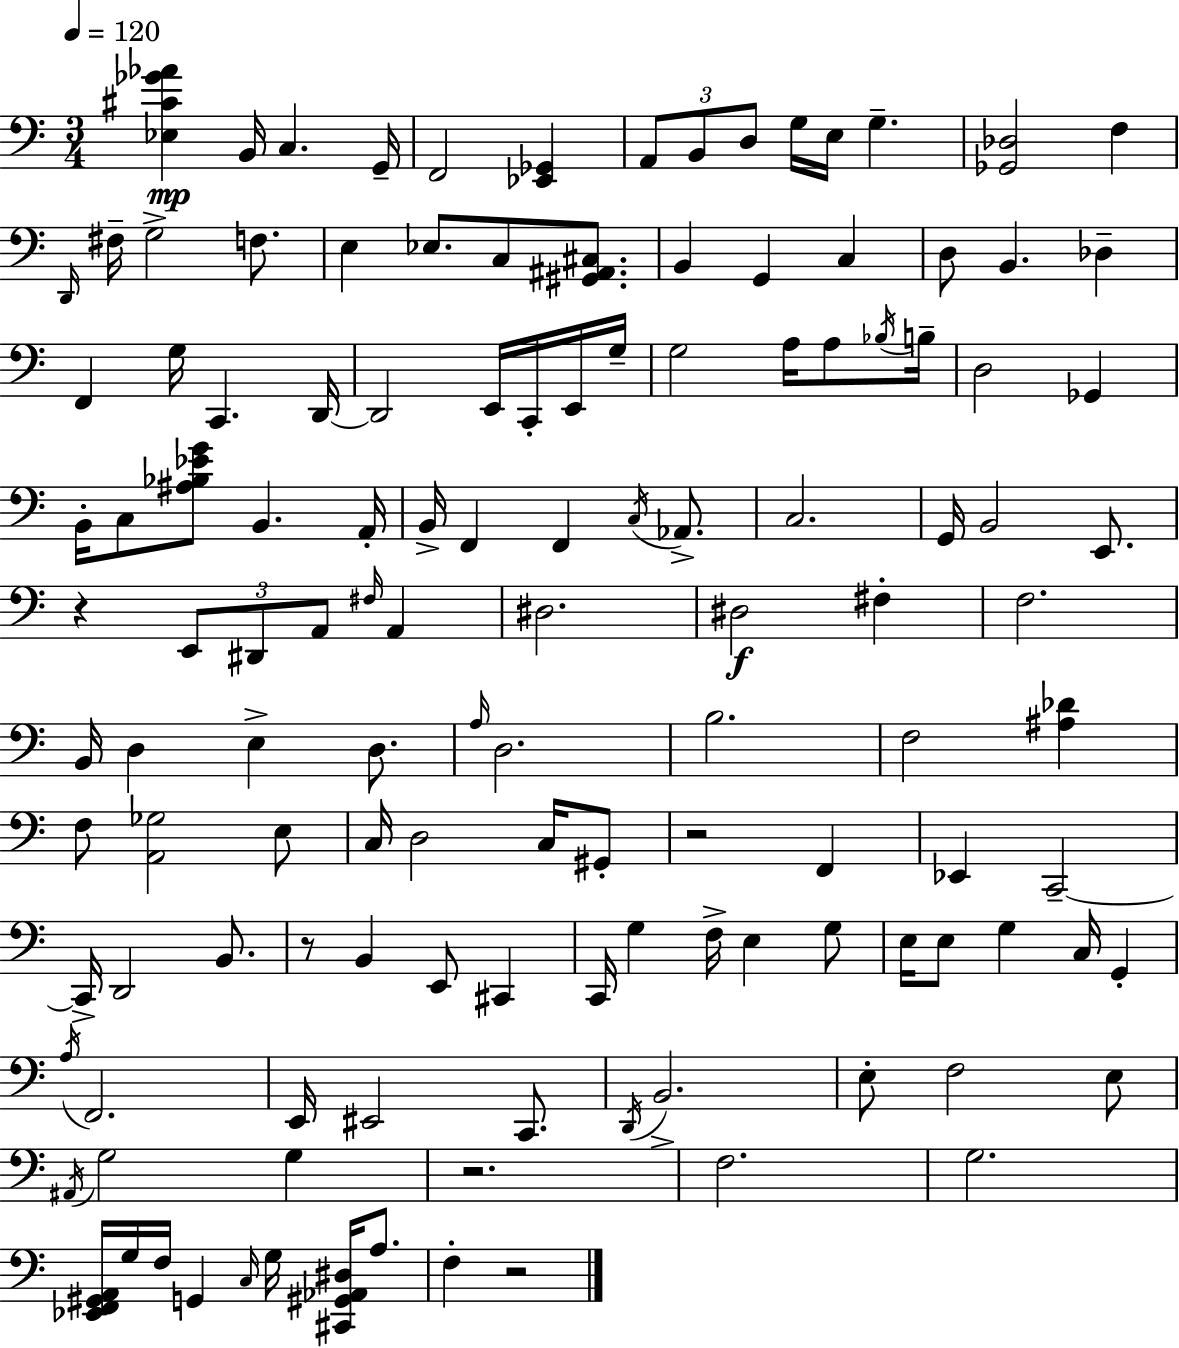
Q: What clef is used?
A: bass